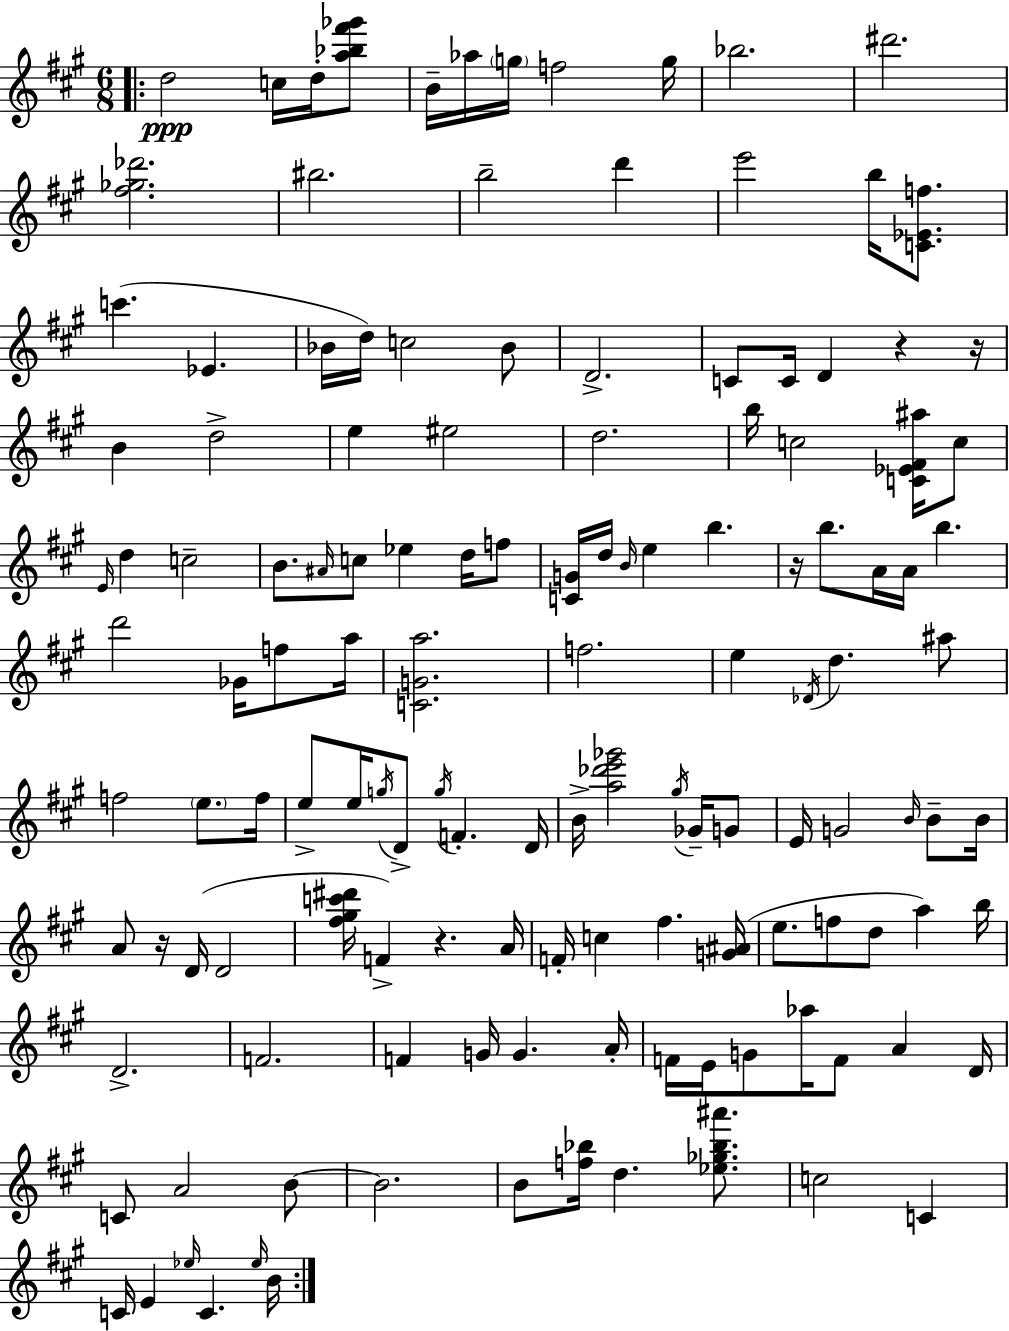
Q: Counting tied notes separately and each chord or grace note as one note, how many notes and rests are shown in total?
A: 134